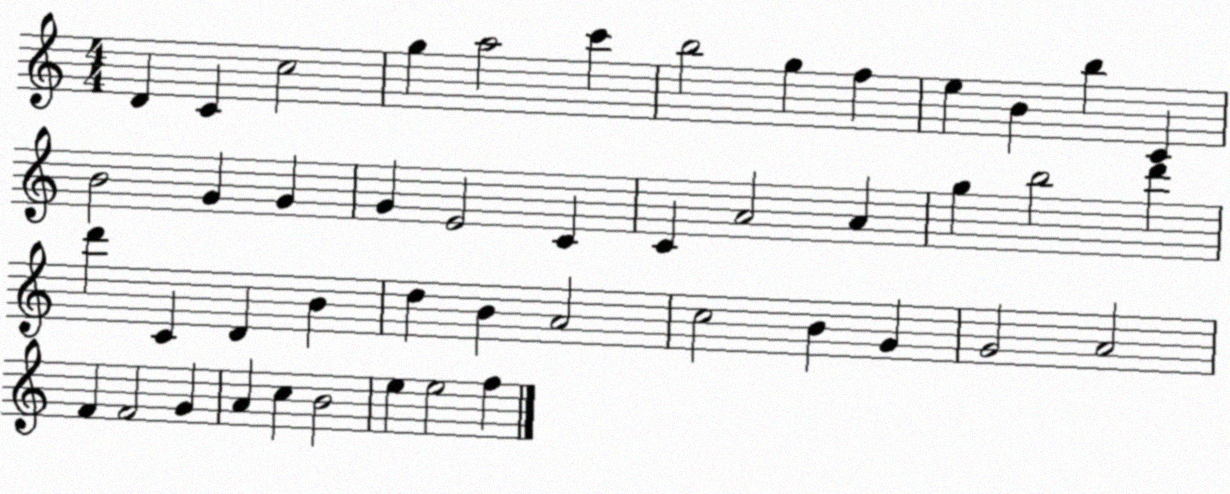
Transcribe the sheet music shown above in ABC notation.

X:1
T:
M:4/4
L:1/8
K:C
D2 C2 c4 | g2 a4 c'2 | b4 g2 f2 | e2 B2 b2 C2 |
B4 G2 G2 | G2 E4 C2 | C2 A4 A2 | g2 b4 d'2 |
d'2 C2 D2 B2 | d2 B2 A4 | c4 B2 G2 | G4 A4 |
F2 F4 G2 | A2 c2 B4 | e2 e4 f2 |]